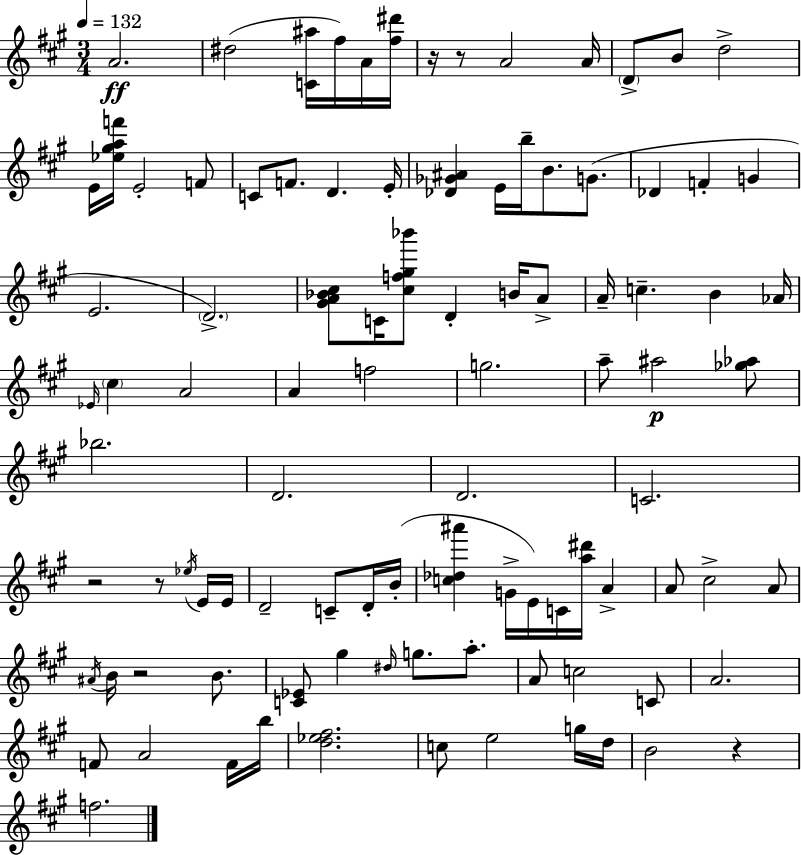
X:1
T:
M:3/4
L:1/8
Q:1/4=132
K:A
!ff!A6 | (^d4 [=C^a]/2 f/2) =A/2 [f^d']/2 | z/2 z A4 A/2 | !accent!D B !accent!d4 |
E/2 [_ega=f']/2 .=E4 =F | =C =F3/2 D3 .E/2 | [_D_G^A]2 E/2 !tenuto!b/2 B3/2 (=G3/2 | _D2 .=F2 =G2 |
E6 | !accent!D6) | [GA_Bc] =C/2 [^c=fg_b'] .D2 =B/2 !accent!A | !tenuto!A/2 !tenuto!=c3 B2 _A/2 |
{_E/2} c2 A4 | A2 =f4 | =g6 | !tenuto!a !p!^a4 [_g_a] |
_b6 | D6 | D6 | =C6 |
z4 z {/_e/2} =E/2 =E/2 | !tenuto!D4 !tenuto!=C .D/2 (.B/2 | [=c_d^a']2 !accent!=G/2 E/2) =C/2 [=a^d']/2 !accent!=A2 | A !accent!c4 A |
{/^A/2} B/2 z4 B3/2 | [=C_E] g2 {^d/2} =g3/2 .a3/2 | A =c4 =C | A6 |
=F A4 =F/2 b/2 | [d_ef]6 | =c e4 =g/2 d/2 | B4 z2 |
=f6 |]